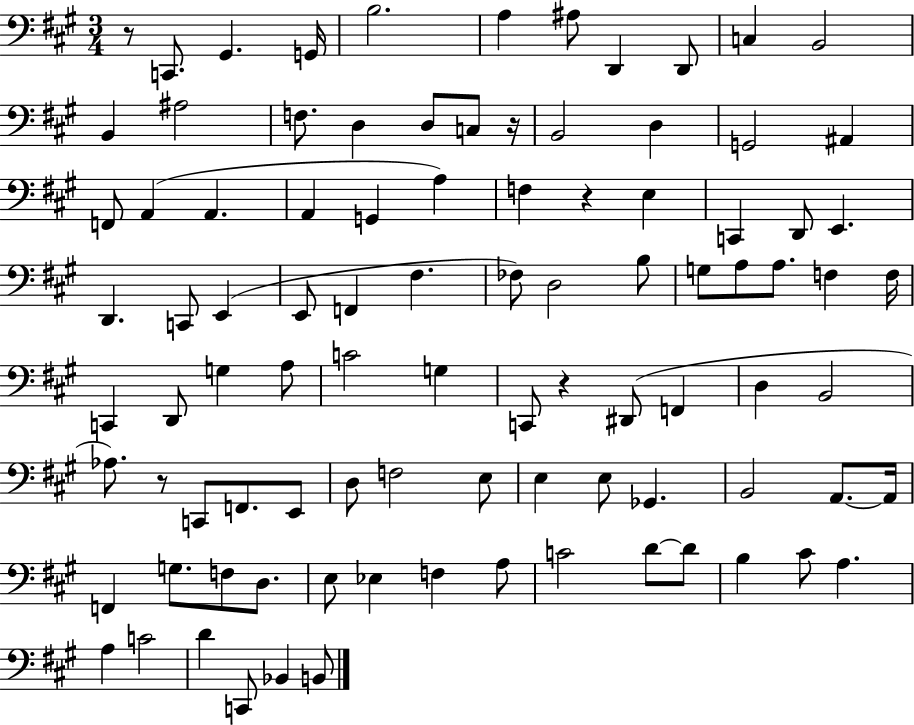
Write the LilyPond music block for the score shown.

{
  \clef bass
  \numericTimeSignature
  \time 3/4
  \key a \major
  r8 c,8. gis,4. g,16 | b2. | a4 ais8 d,4 d,8 | c4 b,2 | \break b,4 ais2 | f8. d4 d8 c8 r16 | b,2 d4 | g,2 ais,4 | \break f,8 a,4( a,4. | a,4 g,4 a4) | f4 r4 e4 | c,4 d,8 e,4. | \break d,4. c,8 e,4( | e,8 f,4 fis4. | fes8) d2 b8 | g8 a8 a8. f4 f16 | \break c,4 d,8 g4 a8 | c'2 g4 | c,8 r4 dis,8( f,4 | d4 b,2 | \break aes8.) r8 c,8 f,8. e,8 | d8 f2 e8 | e4 e8 ges,4. | b,2 a,8.~ a,16 | \break f,4 g8. f8 d8. | e8 ees4 f4 a8 | c'2 d'8~ d'8 | b4 cis'8 a4. | \break a4 c'2 | d'4 c,8 bes,4 b,8 | \bar "|."
}